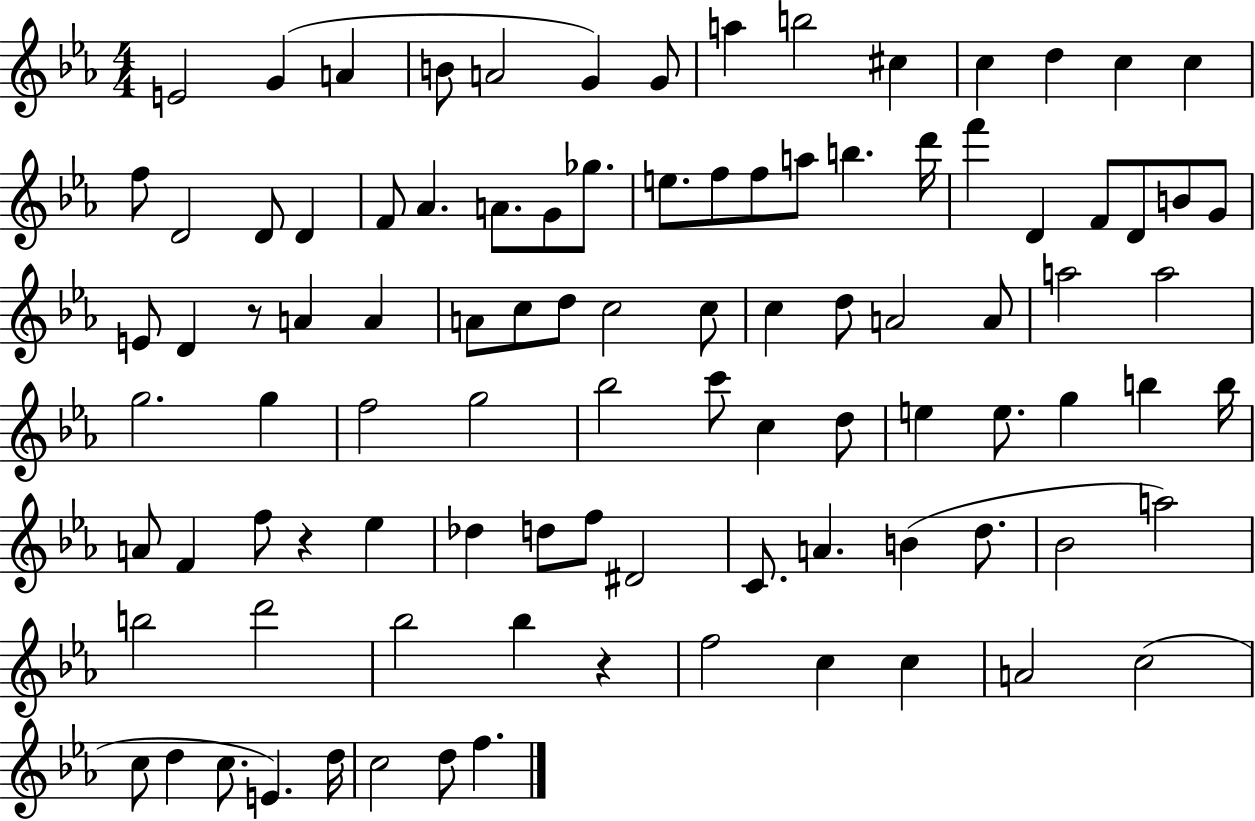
E4/h G4/q A4/q B4/e A4/h G4/q G4/e A5/q B5/h C#5/q C5/q D5/q C5/q C5/q F5/e D4/h D4/e D4/q F4/e Ab4/q. A4/e. G4/e Gb5/e. E5/e. F5/e F5/e A5/e B5/q. D6/s F6/q D4/q F4/e D4/e B4/e G4/e E4/e D4/q R/e A4/q A4/q A4/e C5/e D5/e C5/h C5/e C5/q D5/e A4/h A4/e A5/h A5/h G5/h. G5/q F5/h G5/h Bb5/h C6/e C5/q D5/e E5/q E5/e. G5/q B5/q B5/s A4/e F4/q F5/e R/q Eb5/q Db5/q D5/e F5/e D#4/h C4/e. A4/q. B4/q D5/e. Bb4/h A5/h B5/h D6/h Bb5/h Bb5/q R/q F5/h C5/q C5/q A4/h C5/h C5/e D5/q C5/e. E4/q. D5/s C5/h D5/e F5/q.